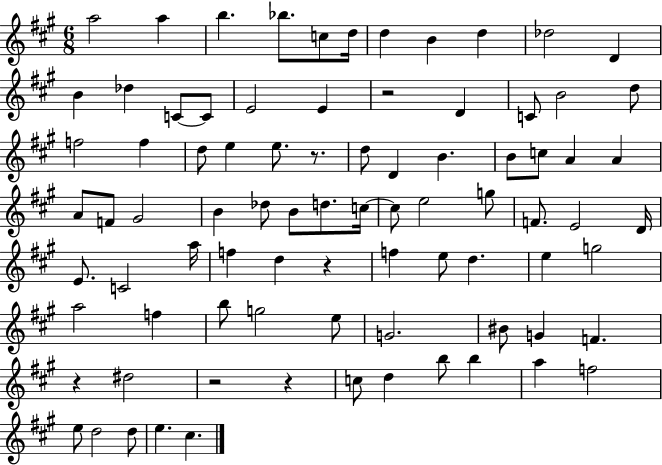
{
  \clef treble
  \numericTimeSignature
  \time 6/8
  \key a \major
  a''2 a''4 | b''4. bes''8. c''8 d''16 | d''4 b'4 d''4 | des''2 d'4 | \break b'4 des''4 c'8~ c'8 | e'2 e'4 | r2 d'4 | c'8 b'2 d''8 | \break f''2 f''4 | d''8 e''4 e''8. r8. | d''8 d'4 b'4. | b'8 c''8 a'4 a'4 | \break a'8 f'8 gis'2 | b'4 des''8 b'8 d''8. c''16~ | c''8 e''2 g''8 | f'8. e'2 d'16 | \break e'8. c'2 a''16 | f''4 d''4 r4 | f''4 e''8 d''4. | e''4 g''2 | \break a''2 f''4 | b''8 g''2 e''8 | g'2. | bis'8 g'4 f'4. | \break r4 dis''2 | r2 r4 | c''8 d''4 b''8 b''4 | a''4 f''2 | \break e''8 d''2 d''8 | e''4. cis''4. | \bar "|."
}